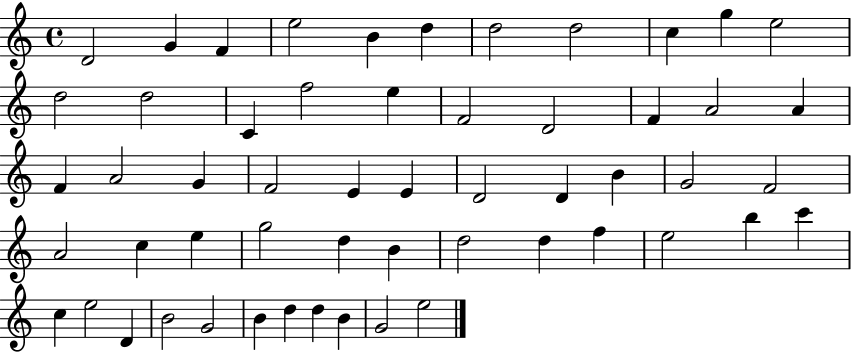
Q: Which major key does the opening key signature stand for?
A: C major